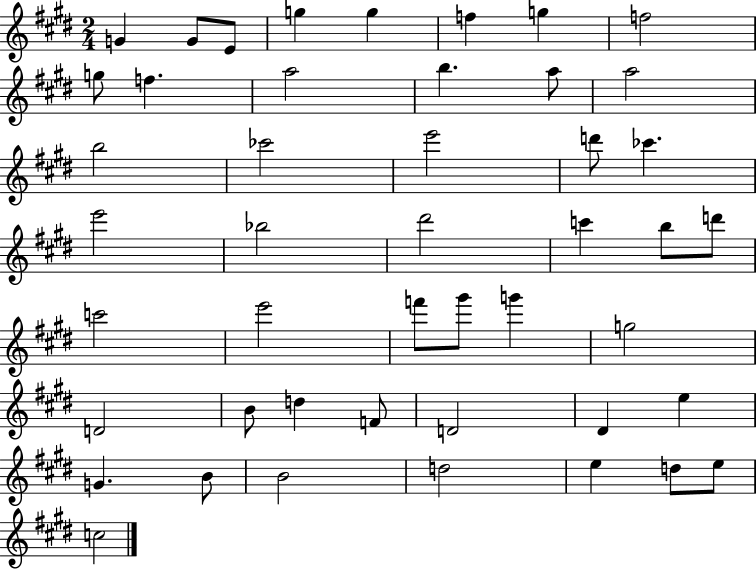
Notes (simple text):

G4/q G4/e E4/e G5/q G5/q F5/q G5/q F5/h G5/e F5/q. A5/h B5/q. A5/e A5/h B5/h Cb6/h E6/h D6/e Cb6/q. E6/h Bb5/h D#6/h C6/q B5/e D6/e C6/h E6/h F6/e G#6/e G6/q G5/h D4/h B4/e D5/q F4/e D4/h D#4/q E5/q G4/q. B4/e B4/h D5/h E5/q D5/e E5/e C5/h